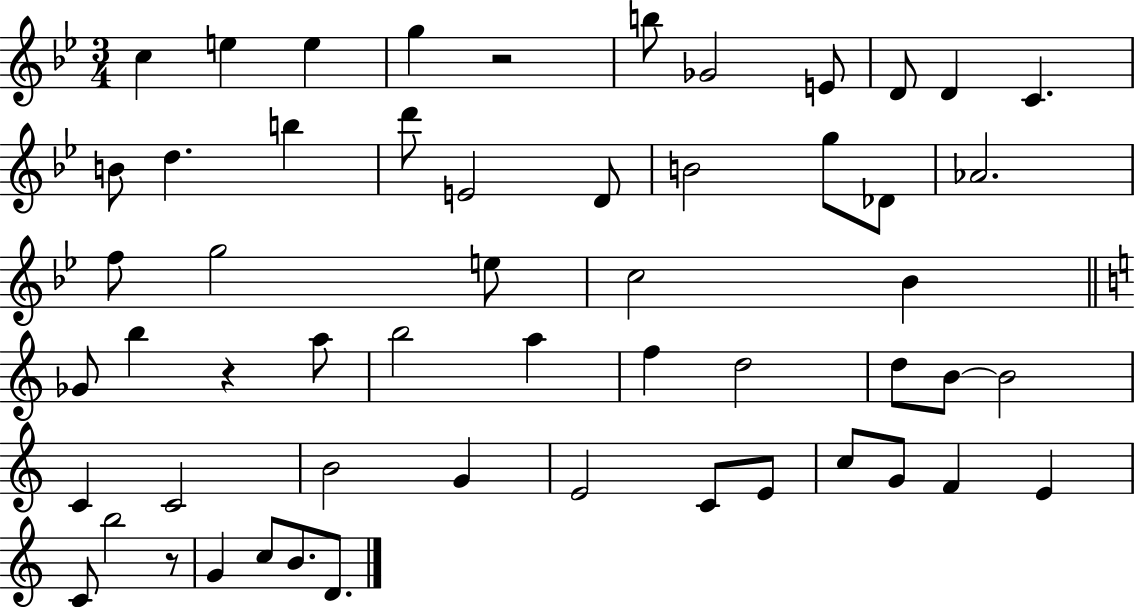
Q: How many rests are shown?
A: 3